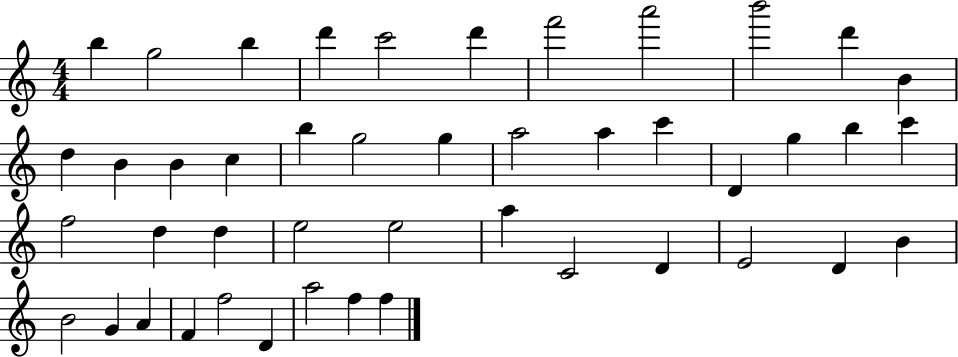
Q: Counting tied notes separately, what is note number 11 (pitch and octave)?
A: B4